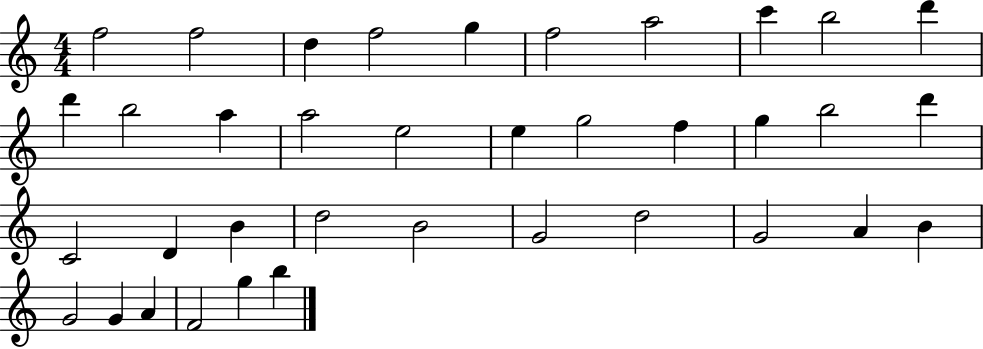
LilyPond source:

{
  \clef treble
  \numericTimeSignature
  \time 4/4
  \key c \major
  f''2 f''2 | d''4 f''2 g''4 | f''2 a''2 | c'''4 b''2 d'''4 | \break d'''4 b''2 a''4 | a''2 e''2 | e''4 g''2 f''4 | g''4 b''2 d'''4 | \break c'2 d'4 b'4 | d''2 b'2 | g'2 d''2 | g'2 a'4 b'4 | \break g'2 g'4 a'4 | f'2 g''4 b''4 | \bar "|."
}